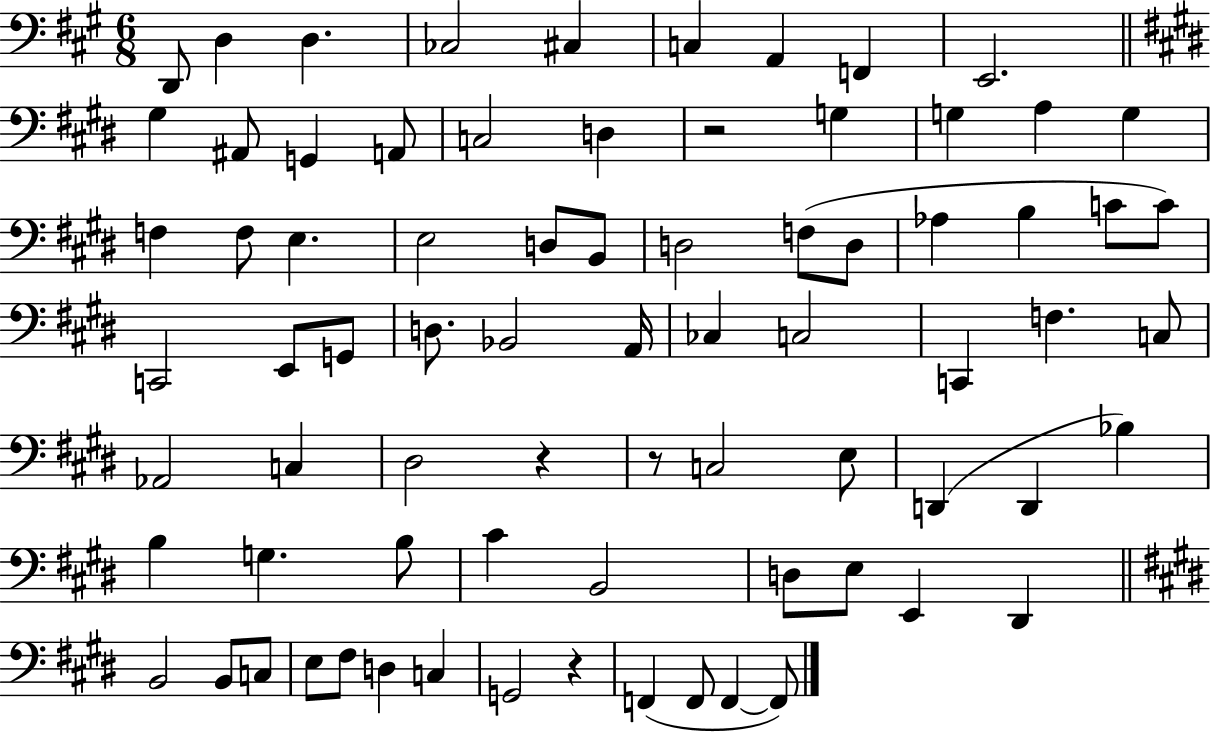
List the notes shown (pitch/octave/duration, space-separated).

D2/e D3/q D3/q. Cb3/h C#3/q C3/q A2/q F2/q E2/h. G#3/q A#2/e G2/q A2/e C3/h D3/q R/h G3/q G3/q A3/q G3/q F3/q F3/e E3/q. E3/h D3/e B2/e D3/h F3/e D3/e Ab3/q B3/q C4/e C4/e C2/h E2/e G2/e D3/e. Bb2/h A2/s Cb3/q C3/h C2/q F3/q. C3/e Ab2/h C3/q D#3/h R/q R/e C3/h E3/e D2/q D2/q Bb3/q B3/q G3/q. B3/e C#4/q B2/h D3/e E3/e E2/q D#2/q B2/h B2/e C3/e E3/e F#3/e D3/q C3/q G2/h R/q F2/q F2/e F2/q F2/e